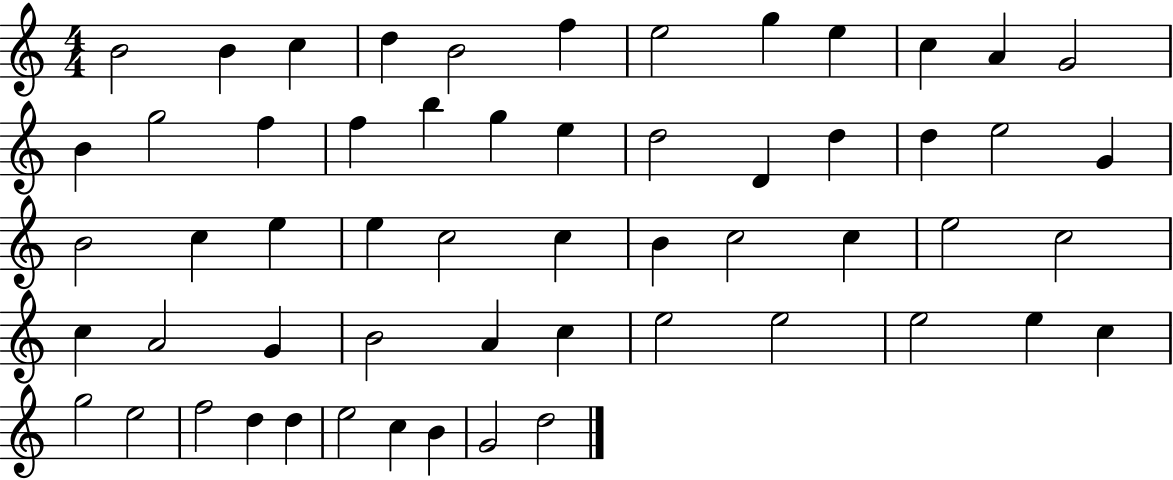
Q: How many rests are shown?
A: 0